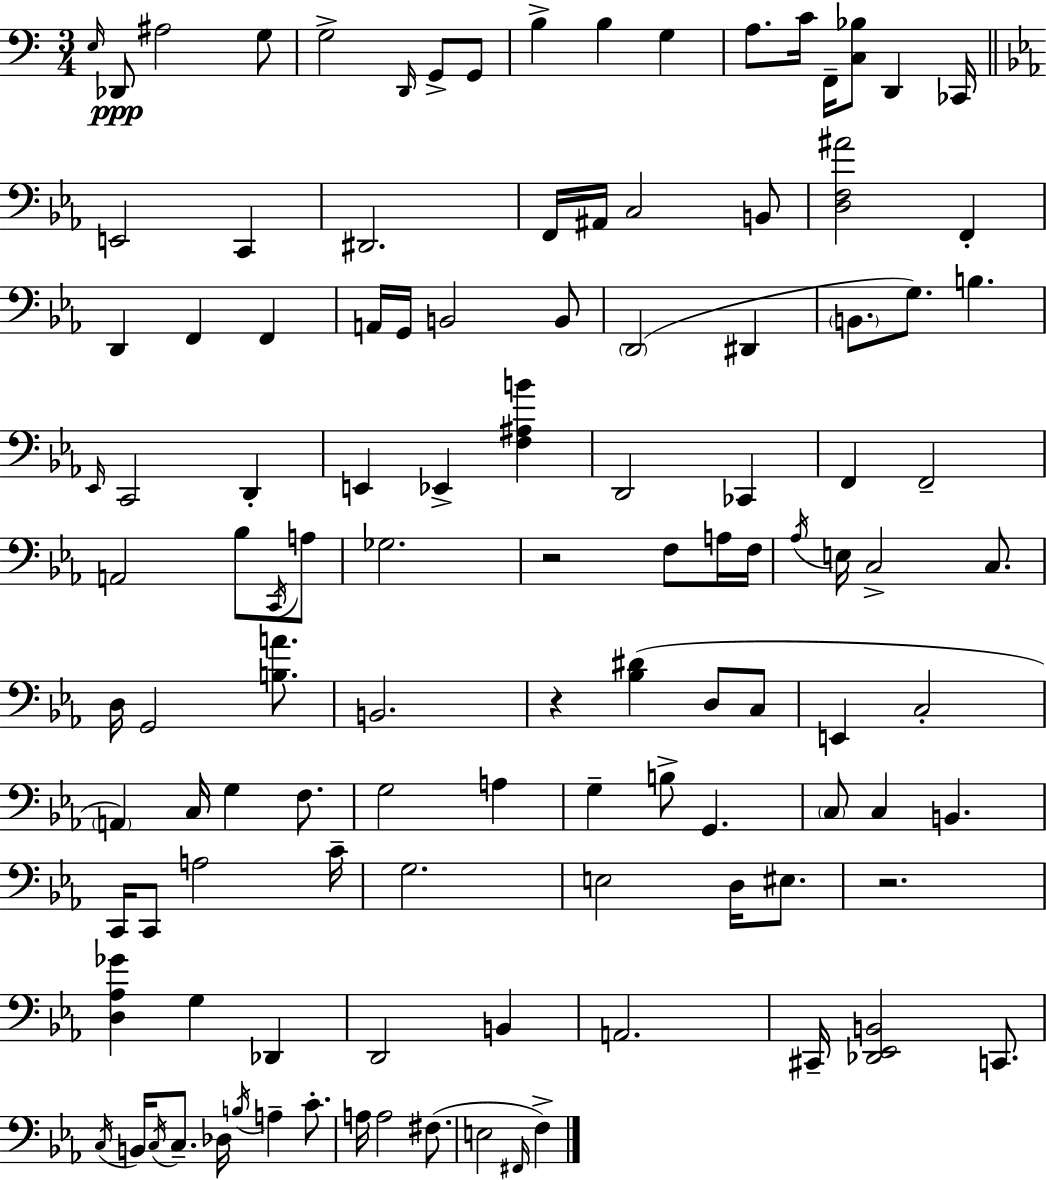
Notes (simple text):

{E3/s} Db2/e A#3/h G3/e G3/h {D2/s} G2/e G2/e B3/q B3/q G3/q A3/e. C4/s F2/s [C3,Bb3]/e D2/q Cb2/s E2/h C2/q D#2/h. F2/s A#2/s C3/h B2/e [D3,F3,A#4]/h F2/q D2/q F2/q F2/q A2/s G2/s B2/h B2/e D2/h D#2/q B2/e. G3/e. B3/q. {Eb2/s} C2/h D2/q E2/q Eb2/q [F3,A#3,B4]/q D2/h Cb2/q F2/q F2/h A2/h Bb3/e {C2/s} A3/e Gb3/h. R/h F3/e A3/s F3/s {Ab3/s} E3/s C3/h C3/e. D3/s G2/h [B3,A4]/e. B2/h. R/q [Bb3,D#4]/q D3/e C3/e E2/q C3/h A2/q C3/s G3/q F3/e. G3/h A3/q G3/q B3/e G2/q. C3/e C3/q B2/q. C2/s C2/e A3/h C4/s G3/h. E3/h D3/s E#3/e. R/h. [D3,Ab3,Gb4]/q G3/q Db2/q D2/h B2/q A2/h. C#2/s [Db2,Eb2,B2]/h C2/e. {C3/s} B2/s {C3/s} C3/e. Db3/s {B3/s} A3/q C4/e. A3/s A3/h F#3/e. E3/h {F#2/s} F3/q